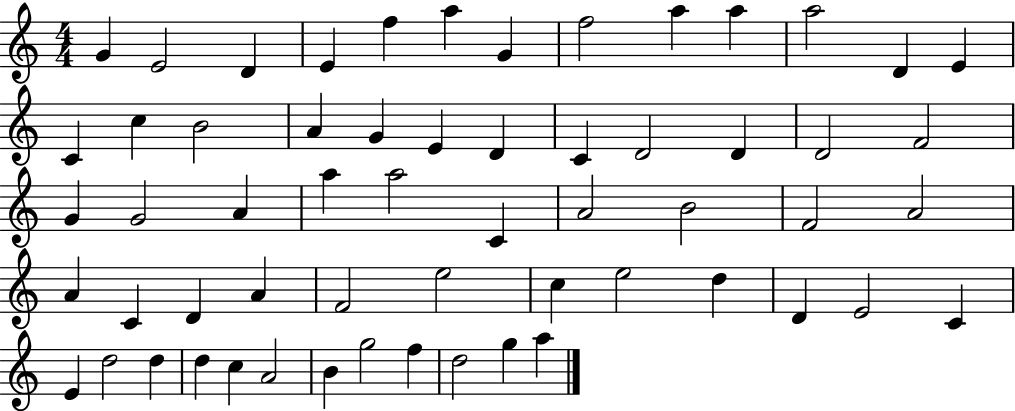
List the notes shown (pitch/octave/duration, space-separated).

G4/q E4/h D4/q E4/q F5/q A5/q G4/q F5/h A5/q A5/q A5/h D4/q E4/q C4/q C5/q B4/h A4/q G4/q E4/q D4/q C4/q D4/h D4/q D4/h F4/h G4/q G4/h A4/q A5/q A5/h C4/q A4/h B4/h F4/h A4/h A4/q C4/q D4/q A4/q F4/h E5/h C5/q E5/h D5/q D4/q E4/h C4/q E4/q D5/h D5/q D5/q C5/q A4/h B4/q G5/h F5/q D5/h G5/q A5/q